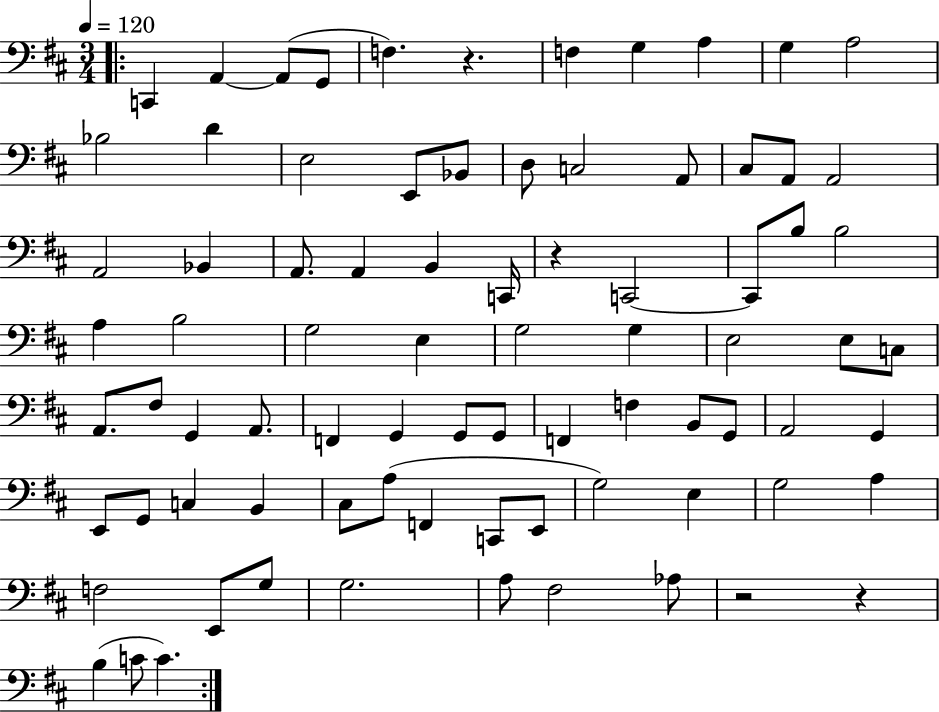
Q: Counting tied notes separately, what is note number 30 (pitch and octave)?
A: B3